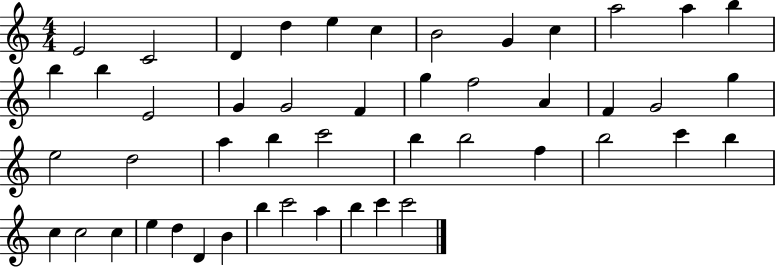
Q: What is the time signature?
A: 4/4